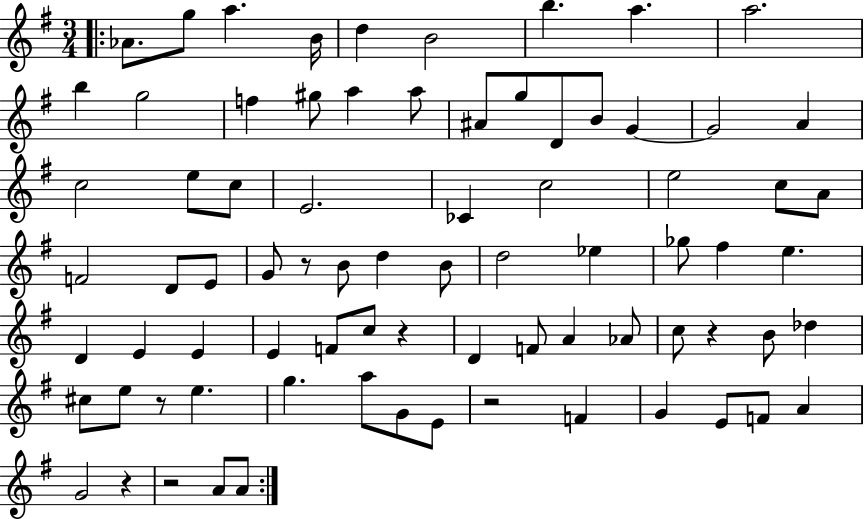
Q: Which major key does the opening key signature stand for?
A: G major